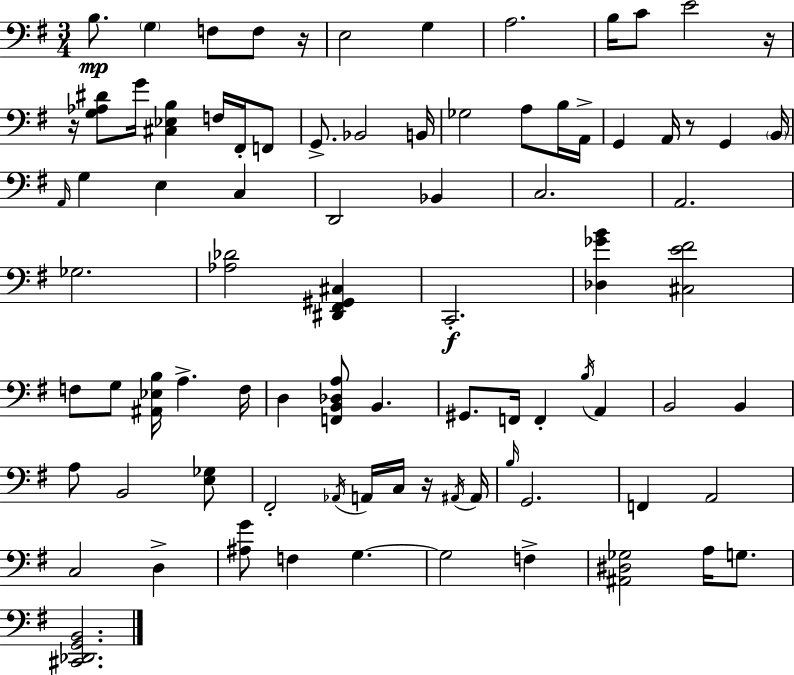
B3/e. G3/q F3/e F3/e R/s E3/h G3/q A3/h. B3/s C4/e E4/h R/s R/s [G3,Ab3,D#4]/e G4/s [C#3,Eb3,B3]/q F3/s F#2/s F2/e G2/e. Bb2/h B2/s Gb3/h A3/e B3/s A2/s G2/q A2/s R/e G2/q B2/s {A2/s} G3/q E3/q C3/q D2/h Bb2/q C3/h. A2/h. Gb3/h. [Ab3,Db4]/h [D#2,F#2,G#2,C#3]/q C2/h. [Db3,Gb4,B4]/q [C#3,E4,F#4]/h F3/e G3/e [A#2,Eb3,B3]/s A3/q. F3/s D3/q [F2,B2,Db3,A3]/e B2/q. G#2/e. F2/s F2/q {B3/s} A2/q B2/h B2/q A3/e B2/h [E3,Gb3]/e F#2/h {Ab2/s} A2/s C3/s R/s {A#2/s} A#2/s {B3/s} G2/h. F2/q A2/h C3/h D3/q [A#3,G4]/e F3/q G3/q. G3/h F3/q [A#2,D#3,Gb3]/h A3/s G3/e. [C#2,Db2,G2,B2]/h.